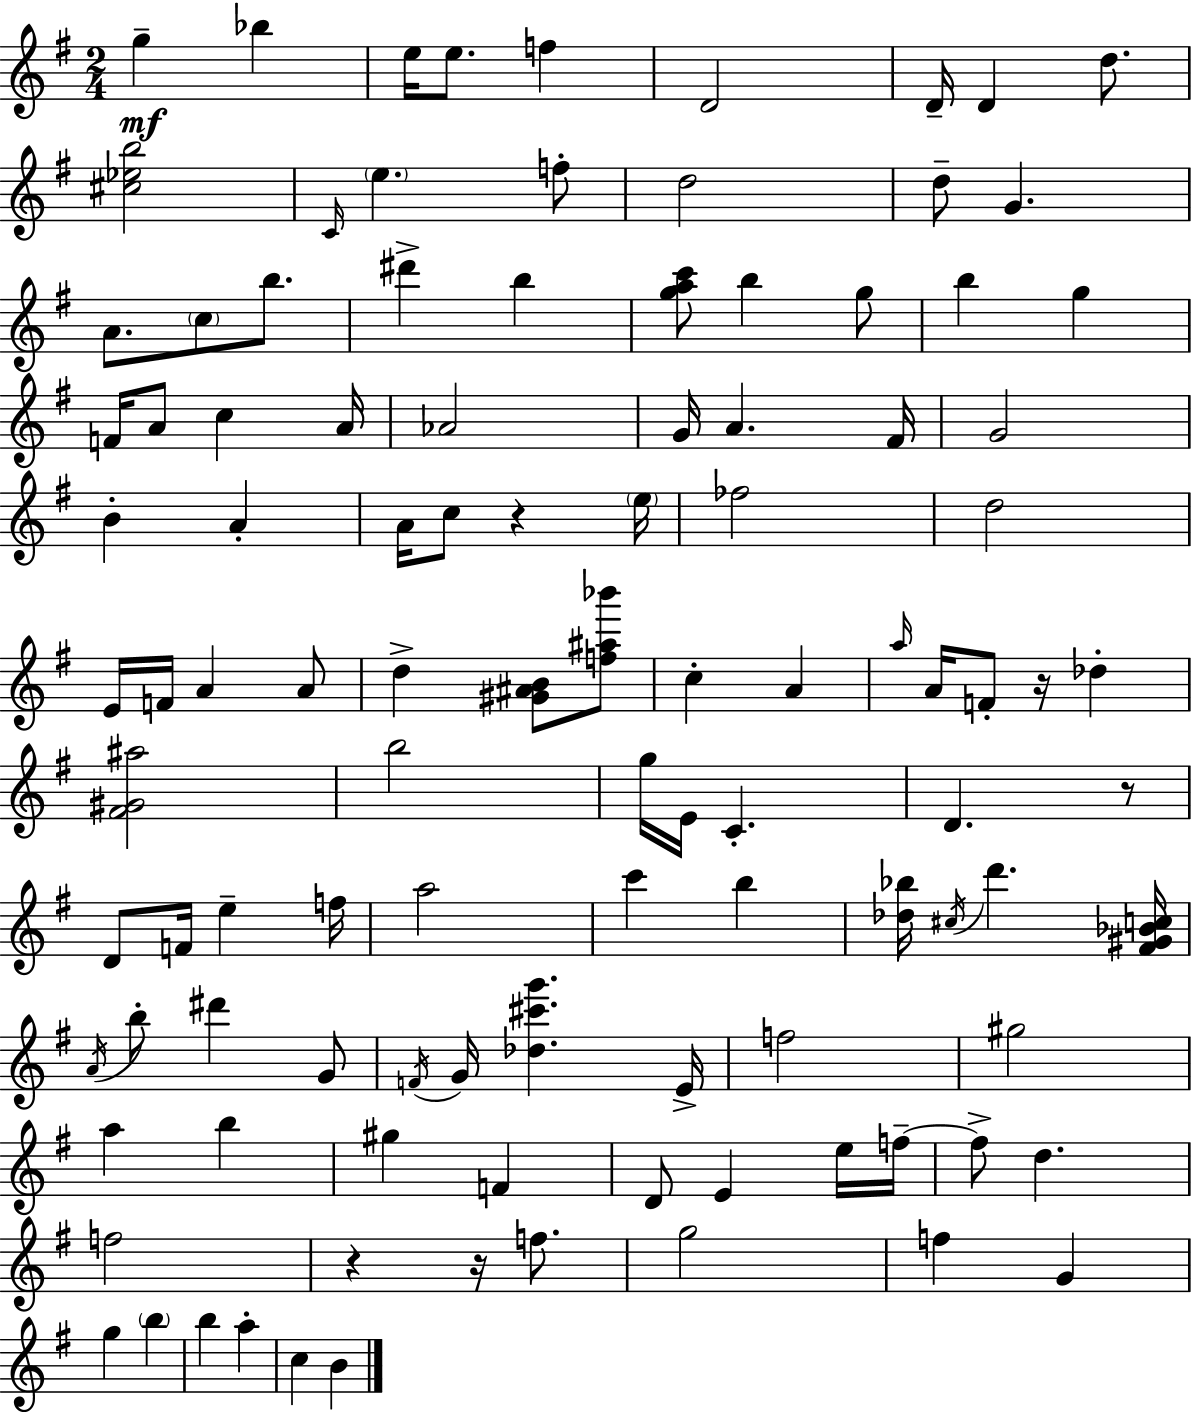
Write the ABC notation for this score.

X:1
T:
M:2/4
L:1/8
K:Em
!mf!!tenuto!g2 _b2 | e/2 e3/2 =f2 | D4 | !tenuto!D/2 D2 d3/2 |
[^c_eb]4 | {C/2} e3 .=f | d4 | !tenuto!d G3 |
A3/2 c b3/2 | !accent!^d'2 b2 | [gac'] b2 g | b2 g2 |
=F/2 A c2 A/2 | _A4 | G/2 A3 F/2 | G4 |
.B2 .A2 | A/2 c z2 e/2 | _f4 | d4 |
E/2 =F/2 A2 A | !accent!d2 [^G^AB] [=f^a_b'] | .c2 A2 | {a/2} A/2 .=F z/2 ._d2 |
[F^G^a]4 | b4 | g/2 E/2 .C3 | D3 z |
D =F/2 !tenuto!e2 =f/2 | a4 | c'2 b2 | [_d_b]/2 {/^c/2} =d'3 [F^G_B=c]/2 |
{/A/2} .b ^d'2 G | {/=F/2} G/2 [_d^c'g']3 !accent!E/2 | =f4 | ^g4 |
a2 b2 | ^g2 =F2 | D E2 e/2 !tenuto!=f/2- | !accent!=f d3 |
=f4 | z2 z/2 =f3/2 | g4 | =f2 G2 |
g2 b2 | b2 .a2 | c2 B2 |]